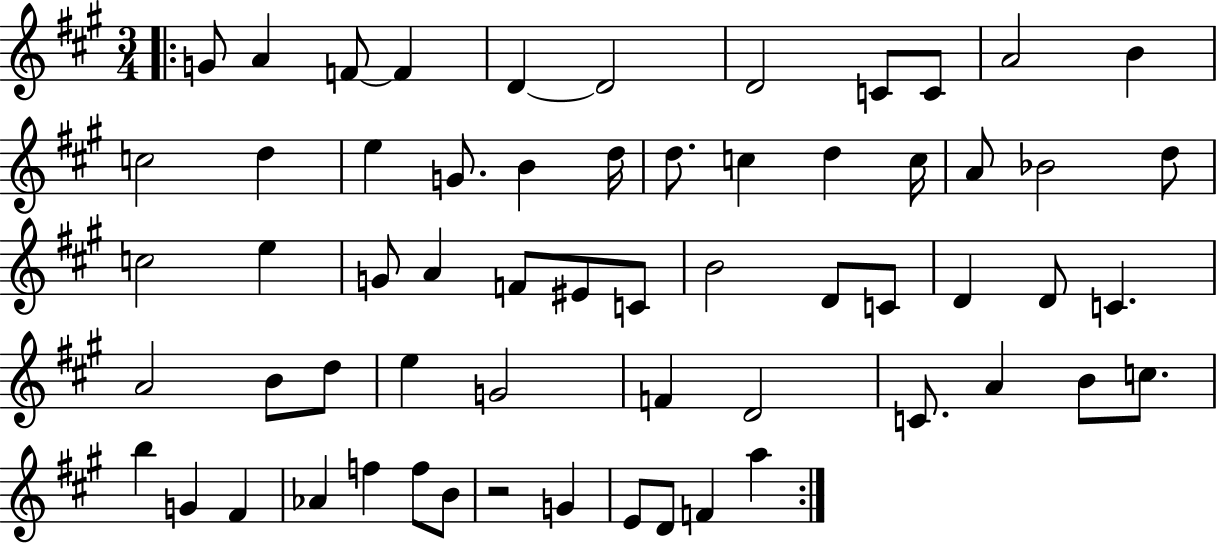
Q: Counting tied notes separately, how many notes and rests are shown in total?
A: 61